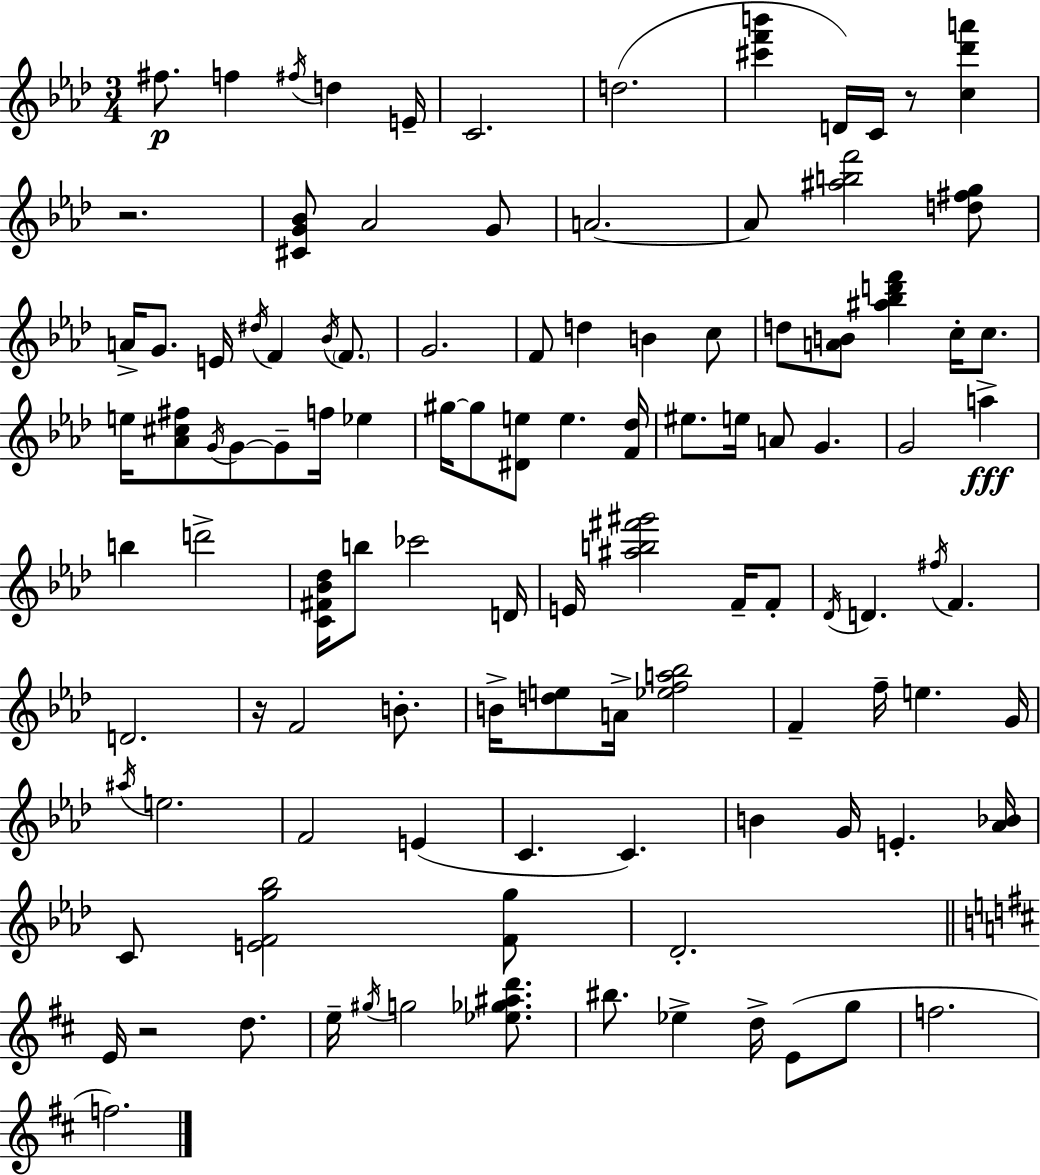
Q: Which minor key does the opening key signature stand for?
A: F minor